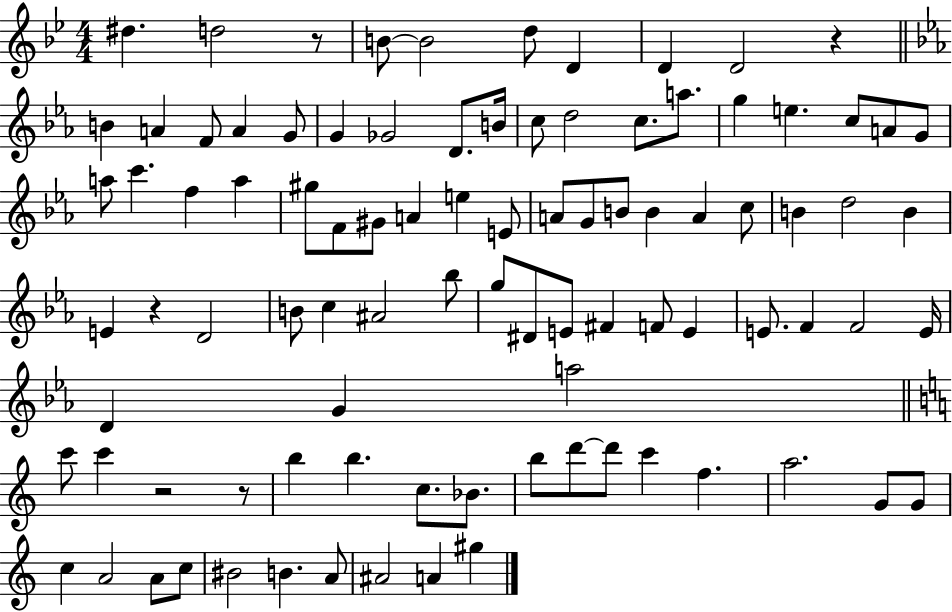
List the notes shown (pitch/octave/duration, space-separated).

D#5/q. D5/h R/e B4/e B4/h D5/e D4/q D4/q D4/h R/q B4/q A4/q F4/e A4/q G4/e G4/q Gb4/h D4/e. B4/s C5/e D5/h C5/e. A5/e. G5/q E5/q. C5/e A4/e G4/e A5/e C6/q. F5/q A5/q G#5/e F4/e G#4/e A4/q E5/q E4/e A4/e G4/e B4/e B4/q A4/q C5/e B4/q D5/h B4/q E4/q R/q D4/h B4/e C5/q A#4/h Bb5/e G5/e D#4/e E4/e F#4/q F4/e E4/q E4/e. F4/q F4/h E4/s D4/q G4/q A5/h C6/e C6/q R/h R/e B5/q B5/q. C5/e. Bb4/e. B5/e D6/e D6/e C6/q F5/q. A5/h. G4/e G4/e C5/q A4/h A4/e C5/e B#4/h B4/q. A4/e A#4/h A4/q G#5/q